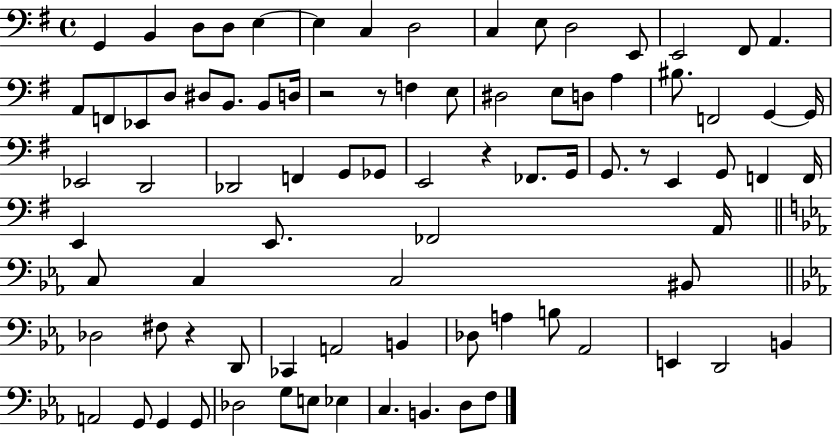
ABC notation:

X:1
T:
M:C
L:1/8
K:G clef=bass
G,,2 B,,2 D, D, E,2- | E,2 C,2 D,4 | C,2 E, D,4 E,, | E,,4 F,, A,,3 |
A,, =F,, _E,, D, ^D, B,,3/2 B,, =D,/2 | z4 z =F,2 E, | ^D,4 E, =D, A,2 | ^B,3/2 =F,,4 G,,2- G,,/2 |
_E,,4 D,,4 | _D,,4 =F,,2 G,, _G,, | E,,4 z2 _F,,3/2 G,,/2 | G,,3/2 z E,,2 G,, =F,,2 =F,,/2 |
E,,2 E,,3/2 _F,,4 A,,/2 ||
K:Eb clef=bass
C, C,2 C,4 ^B,, ||
K:Eb clef=bass
_D,4 ^F, z2 =D,, | _C,,2 =A,,4 =B,,2 | _D, =A,2 =B, _A,,4 | =E,,2 D,,4 =B,,2 |
=A,,4 G,, G,,2 G,, | _D,4 G, =E, _E,2 | C,3 =B,,3 D, F, |]